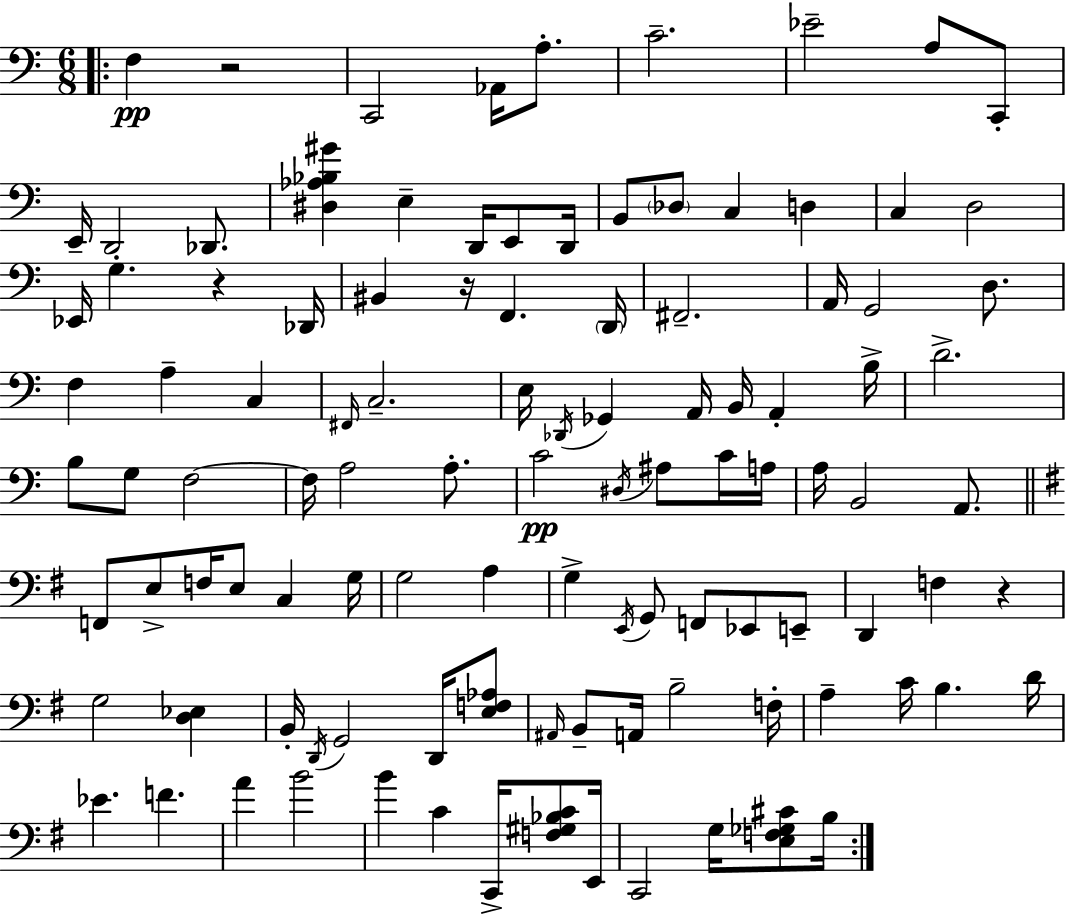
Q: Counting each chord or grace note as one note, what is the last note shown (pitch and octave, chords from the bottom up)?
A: B3